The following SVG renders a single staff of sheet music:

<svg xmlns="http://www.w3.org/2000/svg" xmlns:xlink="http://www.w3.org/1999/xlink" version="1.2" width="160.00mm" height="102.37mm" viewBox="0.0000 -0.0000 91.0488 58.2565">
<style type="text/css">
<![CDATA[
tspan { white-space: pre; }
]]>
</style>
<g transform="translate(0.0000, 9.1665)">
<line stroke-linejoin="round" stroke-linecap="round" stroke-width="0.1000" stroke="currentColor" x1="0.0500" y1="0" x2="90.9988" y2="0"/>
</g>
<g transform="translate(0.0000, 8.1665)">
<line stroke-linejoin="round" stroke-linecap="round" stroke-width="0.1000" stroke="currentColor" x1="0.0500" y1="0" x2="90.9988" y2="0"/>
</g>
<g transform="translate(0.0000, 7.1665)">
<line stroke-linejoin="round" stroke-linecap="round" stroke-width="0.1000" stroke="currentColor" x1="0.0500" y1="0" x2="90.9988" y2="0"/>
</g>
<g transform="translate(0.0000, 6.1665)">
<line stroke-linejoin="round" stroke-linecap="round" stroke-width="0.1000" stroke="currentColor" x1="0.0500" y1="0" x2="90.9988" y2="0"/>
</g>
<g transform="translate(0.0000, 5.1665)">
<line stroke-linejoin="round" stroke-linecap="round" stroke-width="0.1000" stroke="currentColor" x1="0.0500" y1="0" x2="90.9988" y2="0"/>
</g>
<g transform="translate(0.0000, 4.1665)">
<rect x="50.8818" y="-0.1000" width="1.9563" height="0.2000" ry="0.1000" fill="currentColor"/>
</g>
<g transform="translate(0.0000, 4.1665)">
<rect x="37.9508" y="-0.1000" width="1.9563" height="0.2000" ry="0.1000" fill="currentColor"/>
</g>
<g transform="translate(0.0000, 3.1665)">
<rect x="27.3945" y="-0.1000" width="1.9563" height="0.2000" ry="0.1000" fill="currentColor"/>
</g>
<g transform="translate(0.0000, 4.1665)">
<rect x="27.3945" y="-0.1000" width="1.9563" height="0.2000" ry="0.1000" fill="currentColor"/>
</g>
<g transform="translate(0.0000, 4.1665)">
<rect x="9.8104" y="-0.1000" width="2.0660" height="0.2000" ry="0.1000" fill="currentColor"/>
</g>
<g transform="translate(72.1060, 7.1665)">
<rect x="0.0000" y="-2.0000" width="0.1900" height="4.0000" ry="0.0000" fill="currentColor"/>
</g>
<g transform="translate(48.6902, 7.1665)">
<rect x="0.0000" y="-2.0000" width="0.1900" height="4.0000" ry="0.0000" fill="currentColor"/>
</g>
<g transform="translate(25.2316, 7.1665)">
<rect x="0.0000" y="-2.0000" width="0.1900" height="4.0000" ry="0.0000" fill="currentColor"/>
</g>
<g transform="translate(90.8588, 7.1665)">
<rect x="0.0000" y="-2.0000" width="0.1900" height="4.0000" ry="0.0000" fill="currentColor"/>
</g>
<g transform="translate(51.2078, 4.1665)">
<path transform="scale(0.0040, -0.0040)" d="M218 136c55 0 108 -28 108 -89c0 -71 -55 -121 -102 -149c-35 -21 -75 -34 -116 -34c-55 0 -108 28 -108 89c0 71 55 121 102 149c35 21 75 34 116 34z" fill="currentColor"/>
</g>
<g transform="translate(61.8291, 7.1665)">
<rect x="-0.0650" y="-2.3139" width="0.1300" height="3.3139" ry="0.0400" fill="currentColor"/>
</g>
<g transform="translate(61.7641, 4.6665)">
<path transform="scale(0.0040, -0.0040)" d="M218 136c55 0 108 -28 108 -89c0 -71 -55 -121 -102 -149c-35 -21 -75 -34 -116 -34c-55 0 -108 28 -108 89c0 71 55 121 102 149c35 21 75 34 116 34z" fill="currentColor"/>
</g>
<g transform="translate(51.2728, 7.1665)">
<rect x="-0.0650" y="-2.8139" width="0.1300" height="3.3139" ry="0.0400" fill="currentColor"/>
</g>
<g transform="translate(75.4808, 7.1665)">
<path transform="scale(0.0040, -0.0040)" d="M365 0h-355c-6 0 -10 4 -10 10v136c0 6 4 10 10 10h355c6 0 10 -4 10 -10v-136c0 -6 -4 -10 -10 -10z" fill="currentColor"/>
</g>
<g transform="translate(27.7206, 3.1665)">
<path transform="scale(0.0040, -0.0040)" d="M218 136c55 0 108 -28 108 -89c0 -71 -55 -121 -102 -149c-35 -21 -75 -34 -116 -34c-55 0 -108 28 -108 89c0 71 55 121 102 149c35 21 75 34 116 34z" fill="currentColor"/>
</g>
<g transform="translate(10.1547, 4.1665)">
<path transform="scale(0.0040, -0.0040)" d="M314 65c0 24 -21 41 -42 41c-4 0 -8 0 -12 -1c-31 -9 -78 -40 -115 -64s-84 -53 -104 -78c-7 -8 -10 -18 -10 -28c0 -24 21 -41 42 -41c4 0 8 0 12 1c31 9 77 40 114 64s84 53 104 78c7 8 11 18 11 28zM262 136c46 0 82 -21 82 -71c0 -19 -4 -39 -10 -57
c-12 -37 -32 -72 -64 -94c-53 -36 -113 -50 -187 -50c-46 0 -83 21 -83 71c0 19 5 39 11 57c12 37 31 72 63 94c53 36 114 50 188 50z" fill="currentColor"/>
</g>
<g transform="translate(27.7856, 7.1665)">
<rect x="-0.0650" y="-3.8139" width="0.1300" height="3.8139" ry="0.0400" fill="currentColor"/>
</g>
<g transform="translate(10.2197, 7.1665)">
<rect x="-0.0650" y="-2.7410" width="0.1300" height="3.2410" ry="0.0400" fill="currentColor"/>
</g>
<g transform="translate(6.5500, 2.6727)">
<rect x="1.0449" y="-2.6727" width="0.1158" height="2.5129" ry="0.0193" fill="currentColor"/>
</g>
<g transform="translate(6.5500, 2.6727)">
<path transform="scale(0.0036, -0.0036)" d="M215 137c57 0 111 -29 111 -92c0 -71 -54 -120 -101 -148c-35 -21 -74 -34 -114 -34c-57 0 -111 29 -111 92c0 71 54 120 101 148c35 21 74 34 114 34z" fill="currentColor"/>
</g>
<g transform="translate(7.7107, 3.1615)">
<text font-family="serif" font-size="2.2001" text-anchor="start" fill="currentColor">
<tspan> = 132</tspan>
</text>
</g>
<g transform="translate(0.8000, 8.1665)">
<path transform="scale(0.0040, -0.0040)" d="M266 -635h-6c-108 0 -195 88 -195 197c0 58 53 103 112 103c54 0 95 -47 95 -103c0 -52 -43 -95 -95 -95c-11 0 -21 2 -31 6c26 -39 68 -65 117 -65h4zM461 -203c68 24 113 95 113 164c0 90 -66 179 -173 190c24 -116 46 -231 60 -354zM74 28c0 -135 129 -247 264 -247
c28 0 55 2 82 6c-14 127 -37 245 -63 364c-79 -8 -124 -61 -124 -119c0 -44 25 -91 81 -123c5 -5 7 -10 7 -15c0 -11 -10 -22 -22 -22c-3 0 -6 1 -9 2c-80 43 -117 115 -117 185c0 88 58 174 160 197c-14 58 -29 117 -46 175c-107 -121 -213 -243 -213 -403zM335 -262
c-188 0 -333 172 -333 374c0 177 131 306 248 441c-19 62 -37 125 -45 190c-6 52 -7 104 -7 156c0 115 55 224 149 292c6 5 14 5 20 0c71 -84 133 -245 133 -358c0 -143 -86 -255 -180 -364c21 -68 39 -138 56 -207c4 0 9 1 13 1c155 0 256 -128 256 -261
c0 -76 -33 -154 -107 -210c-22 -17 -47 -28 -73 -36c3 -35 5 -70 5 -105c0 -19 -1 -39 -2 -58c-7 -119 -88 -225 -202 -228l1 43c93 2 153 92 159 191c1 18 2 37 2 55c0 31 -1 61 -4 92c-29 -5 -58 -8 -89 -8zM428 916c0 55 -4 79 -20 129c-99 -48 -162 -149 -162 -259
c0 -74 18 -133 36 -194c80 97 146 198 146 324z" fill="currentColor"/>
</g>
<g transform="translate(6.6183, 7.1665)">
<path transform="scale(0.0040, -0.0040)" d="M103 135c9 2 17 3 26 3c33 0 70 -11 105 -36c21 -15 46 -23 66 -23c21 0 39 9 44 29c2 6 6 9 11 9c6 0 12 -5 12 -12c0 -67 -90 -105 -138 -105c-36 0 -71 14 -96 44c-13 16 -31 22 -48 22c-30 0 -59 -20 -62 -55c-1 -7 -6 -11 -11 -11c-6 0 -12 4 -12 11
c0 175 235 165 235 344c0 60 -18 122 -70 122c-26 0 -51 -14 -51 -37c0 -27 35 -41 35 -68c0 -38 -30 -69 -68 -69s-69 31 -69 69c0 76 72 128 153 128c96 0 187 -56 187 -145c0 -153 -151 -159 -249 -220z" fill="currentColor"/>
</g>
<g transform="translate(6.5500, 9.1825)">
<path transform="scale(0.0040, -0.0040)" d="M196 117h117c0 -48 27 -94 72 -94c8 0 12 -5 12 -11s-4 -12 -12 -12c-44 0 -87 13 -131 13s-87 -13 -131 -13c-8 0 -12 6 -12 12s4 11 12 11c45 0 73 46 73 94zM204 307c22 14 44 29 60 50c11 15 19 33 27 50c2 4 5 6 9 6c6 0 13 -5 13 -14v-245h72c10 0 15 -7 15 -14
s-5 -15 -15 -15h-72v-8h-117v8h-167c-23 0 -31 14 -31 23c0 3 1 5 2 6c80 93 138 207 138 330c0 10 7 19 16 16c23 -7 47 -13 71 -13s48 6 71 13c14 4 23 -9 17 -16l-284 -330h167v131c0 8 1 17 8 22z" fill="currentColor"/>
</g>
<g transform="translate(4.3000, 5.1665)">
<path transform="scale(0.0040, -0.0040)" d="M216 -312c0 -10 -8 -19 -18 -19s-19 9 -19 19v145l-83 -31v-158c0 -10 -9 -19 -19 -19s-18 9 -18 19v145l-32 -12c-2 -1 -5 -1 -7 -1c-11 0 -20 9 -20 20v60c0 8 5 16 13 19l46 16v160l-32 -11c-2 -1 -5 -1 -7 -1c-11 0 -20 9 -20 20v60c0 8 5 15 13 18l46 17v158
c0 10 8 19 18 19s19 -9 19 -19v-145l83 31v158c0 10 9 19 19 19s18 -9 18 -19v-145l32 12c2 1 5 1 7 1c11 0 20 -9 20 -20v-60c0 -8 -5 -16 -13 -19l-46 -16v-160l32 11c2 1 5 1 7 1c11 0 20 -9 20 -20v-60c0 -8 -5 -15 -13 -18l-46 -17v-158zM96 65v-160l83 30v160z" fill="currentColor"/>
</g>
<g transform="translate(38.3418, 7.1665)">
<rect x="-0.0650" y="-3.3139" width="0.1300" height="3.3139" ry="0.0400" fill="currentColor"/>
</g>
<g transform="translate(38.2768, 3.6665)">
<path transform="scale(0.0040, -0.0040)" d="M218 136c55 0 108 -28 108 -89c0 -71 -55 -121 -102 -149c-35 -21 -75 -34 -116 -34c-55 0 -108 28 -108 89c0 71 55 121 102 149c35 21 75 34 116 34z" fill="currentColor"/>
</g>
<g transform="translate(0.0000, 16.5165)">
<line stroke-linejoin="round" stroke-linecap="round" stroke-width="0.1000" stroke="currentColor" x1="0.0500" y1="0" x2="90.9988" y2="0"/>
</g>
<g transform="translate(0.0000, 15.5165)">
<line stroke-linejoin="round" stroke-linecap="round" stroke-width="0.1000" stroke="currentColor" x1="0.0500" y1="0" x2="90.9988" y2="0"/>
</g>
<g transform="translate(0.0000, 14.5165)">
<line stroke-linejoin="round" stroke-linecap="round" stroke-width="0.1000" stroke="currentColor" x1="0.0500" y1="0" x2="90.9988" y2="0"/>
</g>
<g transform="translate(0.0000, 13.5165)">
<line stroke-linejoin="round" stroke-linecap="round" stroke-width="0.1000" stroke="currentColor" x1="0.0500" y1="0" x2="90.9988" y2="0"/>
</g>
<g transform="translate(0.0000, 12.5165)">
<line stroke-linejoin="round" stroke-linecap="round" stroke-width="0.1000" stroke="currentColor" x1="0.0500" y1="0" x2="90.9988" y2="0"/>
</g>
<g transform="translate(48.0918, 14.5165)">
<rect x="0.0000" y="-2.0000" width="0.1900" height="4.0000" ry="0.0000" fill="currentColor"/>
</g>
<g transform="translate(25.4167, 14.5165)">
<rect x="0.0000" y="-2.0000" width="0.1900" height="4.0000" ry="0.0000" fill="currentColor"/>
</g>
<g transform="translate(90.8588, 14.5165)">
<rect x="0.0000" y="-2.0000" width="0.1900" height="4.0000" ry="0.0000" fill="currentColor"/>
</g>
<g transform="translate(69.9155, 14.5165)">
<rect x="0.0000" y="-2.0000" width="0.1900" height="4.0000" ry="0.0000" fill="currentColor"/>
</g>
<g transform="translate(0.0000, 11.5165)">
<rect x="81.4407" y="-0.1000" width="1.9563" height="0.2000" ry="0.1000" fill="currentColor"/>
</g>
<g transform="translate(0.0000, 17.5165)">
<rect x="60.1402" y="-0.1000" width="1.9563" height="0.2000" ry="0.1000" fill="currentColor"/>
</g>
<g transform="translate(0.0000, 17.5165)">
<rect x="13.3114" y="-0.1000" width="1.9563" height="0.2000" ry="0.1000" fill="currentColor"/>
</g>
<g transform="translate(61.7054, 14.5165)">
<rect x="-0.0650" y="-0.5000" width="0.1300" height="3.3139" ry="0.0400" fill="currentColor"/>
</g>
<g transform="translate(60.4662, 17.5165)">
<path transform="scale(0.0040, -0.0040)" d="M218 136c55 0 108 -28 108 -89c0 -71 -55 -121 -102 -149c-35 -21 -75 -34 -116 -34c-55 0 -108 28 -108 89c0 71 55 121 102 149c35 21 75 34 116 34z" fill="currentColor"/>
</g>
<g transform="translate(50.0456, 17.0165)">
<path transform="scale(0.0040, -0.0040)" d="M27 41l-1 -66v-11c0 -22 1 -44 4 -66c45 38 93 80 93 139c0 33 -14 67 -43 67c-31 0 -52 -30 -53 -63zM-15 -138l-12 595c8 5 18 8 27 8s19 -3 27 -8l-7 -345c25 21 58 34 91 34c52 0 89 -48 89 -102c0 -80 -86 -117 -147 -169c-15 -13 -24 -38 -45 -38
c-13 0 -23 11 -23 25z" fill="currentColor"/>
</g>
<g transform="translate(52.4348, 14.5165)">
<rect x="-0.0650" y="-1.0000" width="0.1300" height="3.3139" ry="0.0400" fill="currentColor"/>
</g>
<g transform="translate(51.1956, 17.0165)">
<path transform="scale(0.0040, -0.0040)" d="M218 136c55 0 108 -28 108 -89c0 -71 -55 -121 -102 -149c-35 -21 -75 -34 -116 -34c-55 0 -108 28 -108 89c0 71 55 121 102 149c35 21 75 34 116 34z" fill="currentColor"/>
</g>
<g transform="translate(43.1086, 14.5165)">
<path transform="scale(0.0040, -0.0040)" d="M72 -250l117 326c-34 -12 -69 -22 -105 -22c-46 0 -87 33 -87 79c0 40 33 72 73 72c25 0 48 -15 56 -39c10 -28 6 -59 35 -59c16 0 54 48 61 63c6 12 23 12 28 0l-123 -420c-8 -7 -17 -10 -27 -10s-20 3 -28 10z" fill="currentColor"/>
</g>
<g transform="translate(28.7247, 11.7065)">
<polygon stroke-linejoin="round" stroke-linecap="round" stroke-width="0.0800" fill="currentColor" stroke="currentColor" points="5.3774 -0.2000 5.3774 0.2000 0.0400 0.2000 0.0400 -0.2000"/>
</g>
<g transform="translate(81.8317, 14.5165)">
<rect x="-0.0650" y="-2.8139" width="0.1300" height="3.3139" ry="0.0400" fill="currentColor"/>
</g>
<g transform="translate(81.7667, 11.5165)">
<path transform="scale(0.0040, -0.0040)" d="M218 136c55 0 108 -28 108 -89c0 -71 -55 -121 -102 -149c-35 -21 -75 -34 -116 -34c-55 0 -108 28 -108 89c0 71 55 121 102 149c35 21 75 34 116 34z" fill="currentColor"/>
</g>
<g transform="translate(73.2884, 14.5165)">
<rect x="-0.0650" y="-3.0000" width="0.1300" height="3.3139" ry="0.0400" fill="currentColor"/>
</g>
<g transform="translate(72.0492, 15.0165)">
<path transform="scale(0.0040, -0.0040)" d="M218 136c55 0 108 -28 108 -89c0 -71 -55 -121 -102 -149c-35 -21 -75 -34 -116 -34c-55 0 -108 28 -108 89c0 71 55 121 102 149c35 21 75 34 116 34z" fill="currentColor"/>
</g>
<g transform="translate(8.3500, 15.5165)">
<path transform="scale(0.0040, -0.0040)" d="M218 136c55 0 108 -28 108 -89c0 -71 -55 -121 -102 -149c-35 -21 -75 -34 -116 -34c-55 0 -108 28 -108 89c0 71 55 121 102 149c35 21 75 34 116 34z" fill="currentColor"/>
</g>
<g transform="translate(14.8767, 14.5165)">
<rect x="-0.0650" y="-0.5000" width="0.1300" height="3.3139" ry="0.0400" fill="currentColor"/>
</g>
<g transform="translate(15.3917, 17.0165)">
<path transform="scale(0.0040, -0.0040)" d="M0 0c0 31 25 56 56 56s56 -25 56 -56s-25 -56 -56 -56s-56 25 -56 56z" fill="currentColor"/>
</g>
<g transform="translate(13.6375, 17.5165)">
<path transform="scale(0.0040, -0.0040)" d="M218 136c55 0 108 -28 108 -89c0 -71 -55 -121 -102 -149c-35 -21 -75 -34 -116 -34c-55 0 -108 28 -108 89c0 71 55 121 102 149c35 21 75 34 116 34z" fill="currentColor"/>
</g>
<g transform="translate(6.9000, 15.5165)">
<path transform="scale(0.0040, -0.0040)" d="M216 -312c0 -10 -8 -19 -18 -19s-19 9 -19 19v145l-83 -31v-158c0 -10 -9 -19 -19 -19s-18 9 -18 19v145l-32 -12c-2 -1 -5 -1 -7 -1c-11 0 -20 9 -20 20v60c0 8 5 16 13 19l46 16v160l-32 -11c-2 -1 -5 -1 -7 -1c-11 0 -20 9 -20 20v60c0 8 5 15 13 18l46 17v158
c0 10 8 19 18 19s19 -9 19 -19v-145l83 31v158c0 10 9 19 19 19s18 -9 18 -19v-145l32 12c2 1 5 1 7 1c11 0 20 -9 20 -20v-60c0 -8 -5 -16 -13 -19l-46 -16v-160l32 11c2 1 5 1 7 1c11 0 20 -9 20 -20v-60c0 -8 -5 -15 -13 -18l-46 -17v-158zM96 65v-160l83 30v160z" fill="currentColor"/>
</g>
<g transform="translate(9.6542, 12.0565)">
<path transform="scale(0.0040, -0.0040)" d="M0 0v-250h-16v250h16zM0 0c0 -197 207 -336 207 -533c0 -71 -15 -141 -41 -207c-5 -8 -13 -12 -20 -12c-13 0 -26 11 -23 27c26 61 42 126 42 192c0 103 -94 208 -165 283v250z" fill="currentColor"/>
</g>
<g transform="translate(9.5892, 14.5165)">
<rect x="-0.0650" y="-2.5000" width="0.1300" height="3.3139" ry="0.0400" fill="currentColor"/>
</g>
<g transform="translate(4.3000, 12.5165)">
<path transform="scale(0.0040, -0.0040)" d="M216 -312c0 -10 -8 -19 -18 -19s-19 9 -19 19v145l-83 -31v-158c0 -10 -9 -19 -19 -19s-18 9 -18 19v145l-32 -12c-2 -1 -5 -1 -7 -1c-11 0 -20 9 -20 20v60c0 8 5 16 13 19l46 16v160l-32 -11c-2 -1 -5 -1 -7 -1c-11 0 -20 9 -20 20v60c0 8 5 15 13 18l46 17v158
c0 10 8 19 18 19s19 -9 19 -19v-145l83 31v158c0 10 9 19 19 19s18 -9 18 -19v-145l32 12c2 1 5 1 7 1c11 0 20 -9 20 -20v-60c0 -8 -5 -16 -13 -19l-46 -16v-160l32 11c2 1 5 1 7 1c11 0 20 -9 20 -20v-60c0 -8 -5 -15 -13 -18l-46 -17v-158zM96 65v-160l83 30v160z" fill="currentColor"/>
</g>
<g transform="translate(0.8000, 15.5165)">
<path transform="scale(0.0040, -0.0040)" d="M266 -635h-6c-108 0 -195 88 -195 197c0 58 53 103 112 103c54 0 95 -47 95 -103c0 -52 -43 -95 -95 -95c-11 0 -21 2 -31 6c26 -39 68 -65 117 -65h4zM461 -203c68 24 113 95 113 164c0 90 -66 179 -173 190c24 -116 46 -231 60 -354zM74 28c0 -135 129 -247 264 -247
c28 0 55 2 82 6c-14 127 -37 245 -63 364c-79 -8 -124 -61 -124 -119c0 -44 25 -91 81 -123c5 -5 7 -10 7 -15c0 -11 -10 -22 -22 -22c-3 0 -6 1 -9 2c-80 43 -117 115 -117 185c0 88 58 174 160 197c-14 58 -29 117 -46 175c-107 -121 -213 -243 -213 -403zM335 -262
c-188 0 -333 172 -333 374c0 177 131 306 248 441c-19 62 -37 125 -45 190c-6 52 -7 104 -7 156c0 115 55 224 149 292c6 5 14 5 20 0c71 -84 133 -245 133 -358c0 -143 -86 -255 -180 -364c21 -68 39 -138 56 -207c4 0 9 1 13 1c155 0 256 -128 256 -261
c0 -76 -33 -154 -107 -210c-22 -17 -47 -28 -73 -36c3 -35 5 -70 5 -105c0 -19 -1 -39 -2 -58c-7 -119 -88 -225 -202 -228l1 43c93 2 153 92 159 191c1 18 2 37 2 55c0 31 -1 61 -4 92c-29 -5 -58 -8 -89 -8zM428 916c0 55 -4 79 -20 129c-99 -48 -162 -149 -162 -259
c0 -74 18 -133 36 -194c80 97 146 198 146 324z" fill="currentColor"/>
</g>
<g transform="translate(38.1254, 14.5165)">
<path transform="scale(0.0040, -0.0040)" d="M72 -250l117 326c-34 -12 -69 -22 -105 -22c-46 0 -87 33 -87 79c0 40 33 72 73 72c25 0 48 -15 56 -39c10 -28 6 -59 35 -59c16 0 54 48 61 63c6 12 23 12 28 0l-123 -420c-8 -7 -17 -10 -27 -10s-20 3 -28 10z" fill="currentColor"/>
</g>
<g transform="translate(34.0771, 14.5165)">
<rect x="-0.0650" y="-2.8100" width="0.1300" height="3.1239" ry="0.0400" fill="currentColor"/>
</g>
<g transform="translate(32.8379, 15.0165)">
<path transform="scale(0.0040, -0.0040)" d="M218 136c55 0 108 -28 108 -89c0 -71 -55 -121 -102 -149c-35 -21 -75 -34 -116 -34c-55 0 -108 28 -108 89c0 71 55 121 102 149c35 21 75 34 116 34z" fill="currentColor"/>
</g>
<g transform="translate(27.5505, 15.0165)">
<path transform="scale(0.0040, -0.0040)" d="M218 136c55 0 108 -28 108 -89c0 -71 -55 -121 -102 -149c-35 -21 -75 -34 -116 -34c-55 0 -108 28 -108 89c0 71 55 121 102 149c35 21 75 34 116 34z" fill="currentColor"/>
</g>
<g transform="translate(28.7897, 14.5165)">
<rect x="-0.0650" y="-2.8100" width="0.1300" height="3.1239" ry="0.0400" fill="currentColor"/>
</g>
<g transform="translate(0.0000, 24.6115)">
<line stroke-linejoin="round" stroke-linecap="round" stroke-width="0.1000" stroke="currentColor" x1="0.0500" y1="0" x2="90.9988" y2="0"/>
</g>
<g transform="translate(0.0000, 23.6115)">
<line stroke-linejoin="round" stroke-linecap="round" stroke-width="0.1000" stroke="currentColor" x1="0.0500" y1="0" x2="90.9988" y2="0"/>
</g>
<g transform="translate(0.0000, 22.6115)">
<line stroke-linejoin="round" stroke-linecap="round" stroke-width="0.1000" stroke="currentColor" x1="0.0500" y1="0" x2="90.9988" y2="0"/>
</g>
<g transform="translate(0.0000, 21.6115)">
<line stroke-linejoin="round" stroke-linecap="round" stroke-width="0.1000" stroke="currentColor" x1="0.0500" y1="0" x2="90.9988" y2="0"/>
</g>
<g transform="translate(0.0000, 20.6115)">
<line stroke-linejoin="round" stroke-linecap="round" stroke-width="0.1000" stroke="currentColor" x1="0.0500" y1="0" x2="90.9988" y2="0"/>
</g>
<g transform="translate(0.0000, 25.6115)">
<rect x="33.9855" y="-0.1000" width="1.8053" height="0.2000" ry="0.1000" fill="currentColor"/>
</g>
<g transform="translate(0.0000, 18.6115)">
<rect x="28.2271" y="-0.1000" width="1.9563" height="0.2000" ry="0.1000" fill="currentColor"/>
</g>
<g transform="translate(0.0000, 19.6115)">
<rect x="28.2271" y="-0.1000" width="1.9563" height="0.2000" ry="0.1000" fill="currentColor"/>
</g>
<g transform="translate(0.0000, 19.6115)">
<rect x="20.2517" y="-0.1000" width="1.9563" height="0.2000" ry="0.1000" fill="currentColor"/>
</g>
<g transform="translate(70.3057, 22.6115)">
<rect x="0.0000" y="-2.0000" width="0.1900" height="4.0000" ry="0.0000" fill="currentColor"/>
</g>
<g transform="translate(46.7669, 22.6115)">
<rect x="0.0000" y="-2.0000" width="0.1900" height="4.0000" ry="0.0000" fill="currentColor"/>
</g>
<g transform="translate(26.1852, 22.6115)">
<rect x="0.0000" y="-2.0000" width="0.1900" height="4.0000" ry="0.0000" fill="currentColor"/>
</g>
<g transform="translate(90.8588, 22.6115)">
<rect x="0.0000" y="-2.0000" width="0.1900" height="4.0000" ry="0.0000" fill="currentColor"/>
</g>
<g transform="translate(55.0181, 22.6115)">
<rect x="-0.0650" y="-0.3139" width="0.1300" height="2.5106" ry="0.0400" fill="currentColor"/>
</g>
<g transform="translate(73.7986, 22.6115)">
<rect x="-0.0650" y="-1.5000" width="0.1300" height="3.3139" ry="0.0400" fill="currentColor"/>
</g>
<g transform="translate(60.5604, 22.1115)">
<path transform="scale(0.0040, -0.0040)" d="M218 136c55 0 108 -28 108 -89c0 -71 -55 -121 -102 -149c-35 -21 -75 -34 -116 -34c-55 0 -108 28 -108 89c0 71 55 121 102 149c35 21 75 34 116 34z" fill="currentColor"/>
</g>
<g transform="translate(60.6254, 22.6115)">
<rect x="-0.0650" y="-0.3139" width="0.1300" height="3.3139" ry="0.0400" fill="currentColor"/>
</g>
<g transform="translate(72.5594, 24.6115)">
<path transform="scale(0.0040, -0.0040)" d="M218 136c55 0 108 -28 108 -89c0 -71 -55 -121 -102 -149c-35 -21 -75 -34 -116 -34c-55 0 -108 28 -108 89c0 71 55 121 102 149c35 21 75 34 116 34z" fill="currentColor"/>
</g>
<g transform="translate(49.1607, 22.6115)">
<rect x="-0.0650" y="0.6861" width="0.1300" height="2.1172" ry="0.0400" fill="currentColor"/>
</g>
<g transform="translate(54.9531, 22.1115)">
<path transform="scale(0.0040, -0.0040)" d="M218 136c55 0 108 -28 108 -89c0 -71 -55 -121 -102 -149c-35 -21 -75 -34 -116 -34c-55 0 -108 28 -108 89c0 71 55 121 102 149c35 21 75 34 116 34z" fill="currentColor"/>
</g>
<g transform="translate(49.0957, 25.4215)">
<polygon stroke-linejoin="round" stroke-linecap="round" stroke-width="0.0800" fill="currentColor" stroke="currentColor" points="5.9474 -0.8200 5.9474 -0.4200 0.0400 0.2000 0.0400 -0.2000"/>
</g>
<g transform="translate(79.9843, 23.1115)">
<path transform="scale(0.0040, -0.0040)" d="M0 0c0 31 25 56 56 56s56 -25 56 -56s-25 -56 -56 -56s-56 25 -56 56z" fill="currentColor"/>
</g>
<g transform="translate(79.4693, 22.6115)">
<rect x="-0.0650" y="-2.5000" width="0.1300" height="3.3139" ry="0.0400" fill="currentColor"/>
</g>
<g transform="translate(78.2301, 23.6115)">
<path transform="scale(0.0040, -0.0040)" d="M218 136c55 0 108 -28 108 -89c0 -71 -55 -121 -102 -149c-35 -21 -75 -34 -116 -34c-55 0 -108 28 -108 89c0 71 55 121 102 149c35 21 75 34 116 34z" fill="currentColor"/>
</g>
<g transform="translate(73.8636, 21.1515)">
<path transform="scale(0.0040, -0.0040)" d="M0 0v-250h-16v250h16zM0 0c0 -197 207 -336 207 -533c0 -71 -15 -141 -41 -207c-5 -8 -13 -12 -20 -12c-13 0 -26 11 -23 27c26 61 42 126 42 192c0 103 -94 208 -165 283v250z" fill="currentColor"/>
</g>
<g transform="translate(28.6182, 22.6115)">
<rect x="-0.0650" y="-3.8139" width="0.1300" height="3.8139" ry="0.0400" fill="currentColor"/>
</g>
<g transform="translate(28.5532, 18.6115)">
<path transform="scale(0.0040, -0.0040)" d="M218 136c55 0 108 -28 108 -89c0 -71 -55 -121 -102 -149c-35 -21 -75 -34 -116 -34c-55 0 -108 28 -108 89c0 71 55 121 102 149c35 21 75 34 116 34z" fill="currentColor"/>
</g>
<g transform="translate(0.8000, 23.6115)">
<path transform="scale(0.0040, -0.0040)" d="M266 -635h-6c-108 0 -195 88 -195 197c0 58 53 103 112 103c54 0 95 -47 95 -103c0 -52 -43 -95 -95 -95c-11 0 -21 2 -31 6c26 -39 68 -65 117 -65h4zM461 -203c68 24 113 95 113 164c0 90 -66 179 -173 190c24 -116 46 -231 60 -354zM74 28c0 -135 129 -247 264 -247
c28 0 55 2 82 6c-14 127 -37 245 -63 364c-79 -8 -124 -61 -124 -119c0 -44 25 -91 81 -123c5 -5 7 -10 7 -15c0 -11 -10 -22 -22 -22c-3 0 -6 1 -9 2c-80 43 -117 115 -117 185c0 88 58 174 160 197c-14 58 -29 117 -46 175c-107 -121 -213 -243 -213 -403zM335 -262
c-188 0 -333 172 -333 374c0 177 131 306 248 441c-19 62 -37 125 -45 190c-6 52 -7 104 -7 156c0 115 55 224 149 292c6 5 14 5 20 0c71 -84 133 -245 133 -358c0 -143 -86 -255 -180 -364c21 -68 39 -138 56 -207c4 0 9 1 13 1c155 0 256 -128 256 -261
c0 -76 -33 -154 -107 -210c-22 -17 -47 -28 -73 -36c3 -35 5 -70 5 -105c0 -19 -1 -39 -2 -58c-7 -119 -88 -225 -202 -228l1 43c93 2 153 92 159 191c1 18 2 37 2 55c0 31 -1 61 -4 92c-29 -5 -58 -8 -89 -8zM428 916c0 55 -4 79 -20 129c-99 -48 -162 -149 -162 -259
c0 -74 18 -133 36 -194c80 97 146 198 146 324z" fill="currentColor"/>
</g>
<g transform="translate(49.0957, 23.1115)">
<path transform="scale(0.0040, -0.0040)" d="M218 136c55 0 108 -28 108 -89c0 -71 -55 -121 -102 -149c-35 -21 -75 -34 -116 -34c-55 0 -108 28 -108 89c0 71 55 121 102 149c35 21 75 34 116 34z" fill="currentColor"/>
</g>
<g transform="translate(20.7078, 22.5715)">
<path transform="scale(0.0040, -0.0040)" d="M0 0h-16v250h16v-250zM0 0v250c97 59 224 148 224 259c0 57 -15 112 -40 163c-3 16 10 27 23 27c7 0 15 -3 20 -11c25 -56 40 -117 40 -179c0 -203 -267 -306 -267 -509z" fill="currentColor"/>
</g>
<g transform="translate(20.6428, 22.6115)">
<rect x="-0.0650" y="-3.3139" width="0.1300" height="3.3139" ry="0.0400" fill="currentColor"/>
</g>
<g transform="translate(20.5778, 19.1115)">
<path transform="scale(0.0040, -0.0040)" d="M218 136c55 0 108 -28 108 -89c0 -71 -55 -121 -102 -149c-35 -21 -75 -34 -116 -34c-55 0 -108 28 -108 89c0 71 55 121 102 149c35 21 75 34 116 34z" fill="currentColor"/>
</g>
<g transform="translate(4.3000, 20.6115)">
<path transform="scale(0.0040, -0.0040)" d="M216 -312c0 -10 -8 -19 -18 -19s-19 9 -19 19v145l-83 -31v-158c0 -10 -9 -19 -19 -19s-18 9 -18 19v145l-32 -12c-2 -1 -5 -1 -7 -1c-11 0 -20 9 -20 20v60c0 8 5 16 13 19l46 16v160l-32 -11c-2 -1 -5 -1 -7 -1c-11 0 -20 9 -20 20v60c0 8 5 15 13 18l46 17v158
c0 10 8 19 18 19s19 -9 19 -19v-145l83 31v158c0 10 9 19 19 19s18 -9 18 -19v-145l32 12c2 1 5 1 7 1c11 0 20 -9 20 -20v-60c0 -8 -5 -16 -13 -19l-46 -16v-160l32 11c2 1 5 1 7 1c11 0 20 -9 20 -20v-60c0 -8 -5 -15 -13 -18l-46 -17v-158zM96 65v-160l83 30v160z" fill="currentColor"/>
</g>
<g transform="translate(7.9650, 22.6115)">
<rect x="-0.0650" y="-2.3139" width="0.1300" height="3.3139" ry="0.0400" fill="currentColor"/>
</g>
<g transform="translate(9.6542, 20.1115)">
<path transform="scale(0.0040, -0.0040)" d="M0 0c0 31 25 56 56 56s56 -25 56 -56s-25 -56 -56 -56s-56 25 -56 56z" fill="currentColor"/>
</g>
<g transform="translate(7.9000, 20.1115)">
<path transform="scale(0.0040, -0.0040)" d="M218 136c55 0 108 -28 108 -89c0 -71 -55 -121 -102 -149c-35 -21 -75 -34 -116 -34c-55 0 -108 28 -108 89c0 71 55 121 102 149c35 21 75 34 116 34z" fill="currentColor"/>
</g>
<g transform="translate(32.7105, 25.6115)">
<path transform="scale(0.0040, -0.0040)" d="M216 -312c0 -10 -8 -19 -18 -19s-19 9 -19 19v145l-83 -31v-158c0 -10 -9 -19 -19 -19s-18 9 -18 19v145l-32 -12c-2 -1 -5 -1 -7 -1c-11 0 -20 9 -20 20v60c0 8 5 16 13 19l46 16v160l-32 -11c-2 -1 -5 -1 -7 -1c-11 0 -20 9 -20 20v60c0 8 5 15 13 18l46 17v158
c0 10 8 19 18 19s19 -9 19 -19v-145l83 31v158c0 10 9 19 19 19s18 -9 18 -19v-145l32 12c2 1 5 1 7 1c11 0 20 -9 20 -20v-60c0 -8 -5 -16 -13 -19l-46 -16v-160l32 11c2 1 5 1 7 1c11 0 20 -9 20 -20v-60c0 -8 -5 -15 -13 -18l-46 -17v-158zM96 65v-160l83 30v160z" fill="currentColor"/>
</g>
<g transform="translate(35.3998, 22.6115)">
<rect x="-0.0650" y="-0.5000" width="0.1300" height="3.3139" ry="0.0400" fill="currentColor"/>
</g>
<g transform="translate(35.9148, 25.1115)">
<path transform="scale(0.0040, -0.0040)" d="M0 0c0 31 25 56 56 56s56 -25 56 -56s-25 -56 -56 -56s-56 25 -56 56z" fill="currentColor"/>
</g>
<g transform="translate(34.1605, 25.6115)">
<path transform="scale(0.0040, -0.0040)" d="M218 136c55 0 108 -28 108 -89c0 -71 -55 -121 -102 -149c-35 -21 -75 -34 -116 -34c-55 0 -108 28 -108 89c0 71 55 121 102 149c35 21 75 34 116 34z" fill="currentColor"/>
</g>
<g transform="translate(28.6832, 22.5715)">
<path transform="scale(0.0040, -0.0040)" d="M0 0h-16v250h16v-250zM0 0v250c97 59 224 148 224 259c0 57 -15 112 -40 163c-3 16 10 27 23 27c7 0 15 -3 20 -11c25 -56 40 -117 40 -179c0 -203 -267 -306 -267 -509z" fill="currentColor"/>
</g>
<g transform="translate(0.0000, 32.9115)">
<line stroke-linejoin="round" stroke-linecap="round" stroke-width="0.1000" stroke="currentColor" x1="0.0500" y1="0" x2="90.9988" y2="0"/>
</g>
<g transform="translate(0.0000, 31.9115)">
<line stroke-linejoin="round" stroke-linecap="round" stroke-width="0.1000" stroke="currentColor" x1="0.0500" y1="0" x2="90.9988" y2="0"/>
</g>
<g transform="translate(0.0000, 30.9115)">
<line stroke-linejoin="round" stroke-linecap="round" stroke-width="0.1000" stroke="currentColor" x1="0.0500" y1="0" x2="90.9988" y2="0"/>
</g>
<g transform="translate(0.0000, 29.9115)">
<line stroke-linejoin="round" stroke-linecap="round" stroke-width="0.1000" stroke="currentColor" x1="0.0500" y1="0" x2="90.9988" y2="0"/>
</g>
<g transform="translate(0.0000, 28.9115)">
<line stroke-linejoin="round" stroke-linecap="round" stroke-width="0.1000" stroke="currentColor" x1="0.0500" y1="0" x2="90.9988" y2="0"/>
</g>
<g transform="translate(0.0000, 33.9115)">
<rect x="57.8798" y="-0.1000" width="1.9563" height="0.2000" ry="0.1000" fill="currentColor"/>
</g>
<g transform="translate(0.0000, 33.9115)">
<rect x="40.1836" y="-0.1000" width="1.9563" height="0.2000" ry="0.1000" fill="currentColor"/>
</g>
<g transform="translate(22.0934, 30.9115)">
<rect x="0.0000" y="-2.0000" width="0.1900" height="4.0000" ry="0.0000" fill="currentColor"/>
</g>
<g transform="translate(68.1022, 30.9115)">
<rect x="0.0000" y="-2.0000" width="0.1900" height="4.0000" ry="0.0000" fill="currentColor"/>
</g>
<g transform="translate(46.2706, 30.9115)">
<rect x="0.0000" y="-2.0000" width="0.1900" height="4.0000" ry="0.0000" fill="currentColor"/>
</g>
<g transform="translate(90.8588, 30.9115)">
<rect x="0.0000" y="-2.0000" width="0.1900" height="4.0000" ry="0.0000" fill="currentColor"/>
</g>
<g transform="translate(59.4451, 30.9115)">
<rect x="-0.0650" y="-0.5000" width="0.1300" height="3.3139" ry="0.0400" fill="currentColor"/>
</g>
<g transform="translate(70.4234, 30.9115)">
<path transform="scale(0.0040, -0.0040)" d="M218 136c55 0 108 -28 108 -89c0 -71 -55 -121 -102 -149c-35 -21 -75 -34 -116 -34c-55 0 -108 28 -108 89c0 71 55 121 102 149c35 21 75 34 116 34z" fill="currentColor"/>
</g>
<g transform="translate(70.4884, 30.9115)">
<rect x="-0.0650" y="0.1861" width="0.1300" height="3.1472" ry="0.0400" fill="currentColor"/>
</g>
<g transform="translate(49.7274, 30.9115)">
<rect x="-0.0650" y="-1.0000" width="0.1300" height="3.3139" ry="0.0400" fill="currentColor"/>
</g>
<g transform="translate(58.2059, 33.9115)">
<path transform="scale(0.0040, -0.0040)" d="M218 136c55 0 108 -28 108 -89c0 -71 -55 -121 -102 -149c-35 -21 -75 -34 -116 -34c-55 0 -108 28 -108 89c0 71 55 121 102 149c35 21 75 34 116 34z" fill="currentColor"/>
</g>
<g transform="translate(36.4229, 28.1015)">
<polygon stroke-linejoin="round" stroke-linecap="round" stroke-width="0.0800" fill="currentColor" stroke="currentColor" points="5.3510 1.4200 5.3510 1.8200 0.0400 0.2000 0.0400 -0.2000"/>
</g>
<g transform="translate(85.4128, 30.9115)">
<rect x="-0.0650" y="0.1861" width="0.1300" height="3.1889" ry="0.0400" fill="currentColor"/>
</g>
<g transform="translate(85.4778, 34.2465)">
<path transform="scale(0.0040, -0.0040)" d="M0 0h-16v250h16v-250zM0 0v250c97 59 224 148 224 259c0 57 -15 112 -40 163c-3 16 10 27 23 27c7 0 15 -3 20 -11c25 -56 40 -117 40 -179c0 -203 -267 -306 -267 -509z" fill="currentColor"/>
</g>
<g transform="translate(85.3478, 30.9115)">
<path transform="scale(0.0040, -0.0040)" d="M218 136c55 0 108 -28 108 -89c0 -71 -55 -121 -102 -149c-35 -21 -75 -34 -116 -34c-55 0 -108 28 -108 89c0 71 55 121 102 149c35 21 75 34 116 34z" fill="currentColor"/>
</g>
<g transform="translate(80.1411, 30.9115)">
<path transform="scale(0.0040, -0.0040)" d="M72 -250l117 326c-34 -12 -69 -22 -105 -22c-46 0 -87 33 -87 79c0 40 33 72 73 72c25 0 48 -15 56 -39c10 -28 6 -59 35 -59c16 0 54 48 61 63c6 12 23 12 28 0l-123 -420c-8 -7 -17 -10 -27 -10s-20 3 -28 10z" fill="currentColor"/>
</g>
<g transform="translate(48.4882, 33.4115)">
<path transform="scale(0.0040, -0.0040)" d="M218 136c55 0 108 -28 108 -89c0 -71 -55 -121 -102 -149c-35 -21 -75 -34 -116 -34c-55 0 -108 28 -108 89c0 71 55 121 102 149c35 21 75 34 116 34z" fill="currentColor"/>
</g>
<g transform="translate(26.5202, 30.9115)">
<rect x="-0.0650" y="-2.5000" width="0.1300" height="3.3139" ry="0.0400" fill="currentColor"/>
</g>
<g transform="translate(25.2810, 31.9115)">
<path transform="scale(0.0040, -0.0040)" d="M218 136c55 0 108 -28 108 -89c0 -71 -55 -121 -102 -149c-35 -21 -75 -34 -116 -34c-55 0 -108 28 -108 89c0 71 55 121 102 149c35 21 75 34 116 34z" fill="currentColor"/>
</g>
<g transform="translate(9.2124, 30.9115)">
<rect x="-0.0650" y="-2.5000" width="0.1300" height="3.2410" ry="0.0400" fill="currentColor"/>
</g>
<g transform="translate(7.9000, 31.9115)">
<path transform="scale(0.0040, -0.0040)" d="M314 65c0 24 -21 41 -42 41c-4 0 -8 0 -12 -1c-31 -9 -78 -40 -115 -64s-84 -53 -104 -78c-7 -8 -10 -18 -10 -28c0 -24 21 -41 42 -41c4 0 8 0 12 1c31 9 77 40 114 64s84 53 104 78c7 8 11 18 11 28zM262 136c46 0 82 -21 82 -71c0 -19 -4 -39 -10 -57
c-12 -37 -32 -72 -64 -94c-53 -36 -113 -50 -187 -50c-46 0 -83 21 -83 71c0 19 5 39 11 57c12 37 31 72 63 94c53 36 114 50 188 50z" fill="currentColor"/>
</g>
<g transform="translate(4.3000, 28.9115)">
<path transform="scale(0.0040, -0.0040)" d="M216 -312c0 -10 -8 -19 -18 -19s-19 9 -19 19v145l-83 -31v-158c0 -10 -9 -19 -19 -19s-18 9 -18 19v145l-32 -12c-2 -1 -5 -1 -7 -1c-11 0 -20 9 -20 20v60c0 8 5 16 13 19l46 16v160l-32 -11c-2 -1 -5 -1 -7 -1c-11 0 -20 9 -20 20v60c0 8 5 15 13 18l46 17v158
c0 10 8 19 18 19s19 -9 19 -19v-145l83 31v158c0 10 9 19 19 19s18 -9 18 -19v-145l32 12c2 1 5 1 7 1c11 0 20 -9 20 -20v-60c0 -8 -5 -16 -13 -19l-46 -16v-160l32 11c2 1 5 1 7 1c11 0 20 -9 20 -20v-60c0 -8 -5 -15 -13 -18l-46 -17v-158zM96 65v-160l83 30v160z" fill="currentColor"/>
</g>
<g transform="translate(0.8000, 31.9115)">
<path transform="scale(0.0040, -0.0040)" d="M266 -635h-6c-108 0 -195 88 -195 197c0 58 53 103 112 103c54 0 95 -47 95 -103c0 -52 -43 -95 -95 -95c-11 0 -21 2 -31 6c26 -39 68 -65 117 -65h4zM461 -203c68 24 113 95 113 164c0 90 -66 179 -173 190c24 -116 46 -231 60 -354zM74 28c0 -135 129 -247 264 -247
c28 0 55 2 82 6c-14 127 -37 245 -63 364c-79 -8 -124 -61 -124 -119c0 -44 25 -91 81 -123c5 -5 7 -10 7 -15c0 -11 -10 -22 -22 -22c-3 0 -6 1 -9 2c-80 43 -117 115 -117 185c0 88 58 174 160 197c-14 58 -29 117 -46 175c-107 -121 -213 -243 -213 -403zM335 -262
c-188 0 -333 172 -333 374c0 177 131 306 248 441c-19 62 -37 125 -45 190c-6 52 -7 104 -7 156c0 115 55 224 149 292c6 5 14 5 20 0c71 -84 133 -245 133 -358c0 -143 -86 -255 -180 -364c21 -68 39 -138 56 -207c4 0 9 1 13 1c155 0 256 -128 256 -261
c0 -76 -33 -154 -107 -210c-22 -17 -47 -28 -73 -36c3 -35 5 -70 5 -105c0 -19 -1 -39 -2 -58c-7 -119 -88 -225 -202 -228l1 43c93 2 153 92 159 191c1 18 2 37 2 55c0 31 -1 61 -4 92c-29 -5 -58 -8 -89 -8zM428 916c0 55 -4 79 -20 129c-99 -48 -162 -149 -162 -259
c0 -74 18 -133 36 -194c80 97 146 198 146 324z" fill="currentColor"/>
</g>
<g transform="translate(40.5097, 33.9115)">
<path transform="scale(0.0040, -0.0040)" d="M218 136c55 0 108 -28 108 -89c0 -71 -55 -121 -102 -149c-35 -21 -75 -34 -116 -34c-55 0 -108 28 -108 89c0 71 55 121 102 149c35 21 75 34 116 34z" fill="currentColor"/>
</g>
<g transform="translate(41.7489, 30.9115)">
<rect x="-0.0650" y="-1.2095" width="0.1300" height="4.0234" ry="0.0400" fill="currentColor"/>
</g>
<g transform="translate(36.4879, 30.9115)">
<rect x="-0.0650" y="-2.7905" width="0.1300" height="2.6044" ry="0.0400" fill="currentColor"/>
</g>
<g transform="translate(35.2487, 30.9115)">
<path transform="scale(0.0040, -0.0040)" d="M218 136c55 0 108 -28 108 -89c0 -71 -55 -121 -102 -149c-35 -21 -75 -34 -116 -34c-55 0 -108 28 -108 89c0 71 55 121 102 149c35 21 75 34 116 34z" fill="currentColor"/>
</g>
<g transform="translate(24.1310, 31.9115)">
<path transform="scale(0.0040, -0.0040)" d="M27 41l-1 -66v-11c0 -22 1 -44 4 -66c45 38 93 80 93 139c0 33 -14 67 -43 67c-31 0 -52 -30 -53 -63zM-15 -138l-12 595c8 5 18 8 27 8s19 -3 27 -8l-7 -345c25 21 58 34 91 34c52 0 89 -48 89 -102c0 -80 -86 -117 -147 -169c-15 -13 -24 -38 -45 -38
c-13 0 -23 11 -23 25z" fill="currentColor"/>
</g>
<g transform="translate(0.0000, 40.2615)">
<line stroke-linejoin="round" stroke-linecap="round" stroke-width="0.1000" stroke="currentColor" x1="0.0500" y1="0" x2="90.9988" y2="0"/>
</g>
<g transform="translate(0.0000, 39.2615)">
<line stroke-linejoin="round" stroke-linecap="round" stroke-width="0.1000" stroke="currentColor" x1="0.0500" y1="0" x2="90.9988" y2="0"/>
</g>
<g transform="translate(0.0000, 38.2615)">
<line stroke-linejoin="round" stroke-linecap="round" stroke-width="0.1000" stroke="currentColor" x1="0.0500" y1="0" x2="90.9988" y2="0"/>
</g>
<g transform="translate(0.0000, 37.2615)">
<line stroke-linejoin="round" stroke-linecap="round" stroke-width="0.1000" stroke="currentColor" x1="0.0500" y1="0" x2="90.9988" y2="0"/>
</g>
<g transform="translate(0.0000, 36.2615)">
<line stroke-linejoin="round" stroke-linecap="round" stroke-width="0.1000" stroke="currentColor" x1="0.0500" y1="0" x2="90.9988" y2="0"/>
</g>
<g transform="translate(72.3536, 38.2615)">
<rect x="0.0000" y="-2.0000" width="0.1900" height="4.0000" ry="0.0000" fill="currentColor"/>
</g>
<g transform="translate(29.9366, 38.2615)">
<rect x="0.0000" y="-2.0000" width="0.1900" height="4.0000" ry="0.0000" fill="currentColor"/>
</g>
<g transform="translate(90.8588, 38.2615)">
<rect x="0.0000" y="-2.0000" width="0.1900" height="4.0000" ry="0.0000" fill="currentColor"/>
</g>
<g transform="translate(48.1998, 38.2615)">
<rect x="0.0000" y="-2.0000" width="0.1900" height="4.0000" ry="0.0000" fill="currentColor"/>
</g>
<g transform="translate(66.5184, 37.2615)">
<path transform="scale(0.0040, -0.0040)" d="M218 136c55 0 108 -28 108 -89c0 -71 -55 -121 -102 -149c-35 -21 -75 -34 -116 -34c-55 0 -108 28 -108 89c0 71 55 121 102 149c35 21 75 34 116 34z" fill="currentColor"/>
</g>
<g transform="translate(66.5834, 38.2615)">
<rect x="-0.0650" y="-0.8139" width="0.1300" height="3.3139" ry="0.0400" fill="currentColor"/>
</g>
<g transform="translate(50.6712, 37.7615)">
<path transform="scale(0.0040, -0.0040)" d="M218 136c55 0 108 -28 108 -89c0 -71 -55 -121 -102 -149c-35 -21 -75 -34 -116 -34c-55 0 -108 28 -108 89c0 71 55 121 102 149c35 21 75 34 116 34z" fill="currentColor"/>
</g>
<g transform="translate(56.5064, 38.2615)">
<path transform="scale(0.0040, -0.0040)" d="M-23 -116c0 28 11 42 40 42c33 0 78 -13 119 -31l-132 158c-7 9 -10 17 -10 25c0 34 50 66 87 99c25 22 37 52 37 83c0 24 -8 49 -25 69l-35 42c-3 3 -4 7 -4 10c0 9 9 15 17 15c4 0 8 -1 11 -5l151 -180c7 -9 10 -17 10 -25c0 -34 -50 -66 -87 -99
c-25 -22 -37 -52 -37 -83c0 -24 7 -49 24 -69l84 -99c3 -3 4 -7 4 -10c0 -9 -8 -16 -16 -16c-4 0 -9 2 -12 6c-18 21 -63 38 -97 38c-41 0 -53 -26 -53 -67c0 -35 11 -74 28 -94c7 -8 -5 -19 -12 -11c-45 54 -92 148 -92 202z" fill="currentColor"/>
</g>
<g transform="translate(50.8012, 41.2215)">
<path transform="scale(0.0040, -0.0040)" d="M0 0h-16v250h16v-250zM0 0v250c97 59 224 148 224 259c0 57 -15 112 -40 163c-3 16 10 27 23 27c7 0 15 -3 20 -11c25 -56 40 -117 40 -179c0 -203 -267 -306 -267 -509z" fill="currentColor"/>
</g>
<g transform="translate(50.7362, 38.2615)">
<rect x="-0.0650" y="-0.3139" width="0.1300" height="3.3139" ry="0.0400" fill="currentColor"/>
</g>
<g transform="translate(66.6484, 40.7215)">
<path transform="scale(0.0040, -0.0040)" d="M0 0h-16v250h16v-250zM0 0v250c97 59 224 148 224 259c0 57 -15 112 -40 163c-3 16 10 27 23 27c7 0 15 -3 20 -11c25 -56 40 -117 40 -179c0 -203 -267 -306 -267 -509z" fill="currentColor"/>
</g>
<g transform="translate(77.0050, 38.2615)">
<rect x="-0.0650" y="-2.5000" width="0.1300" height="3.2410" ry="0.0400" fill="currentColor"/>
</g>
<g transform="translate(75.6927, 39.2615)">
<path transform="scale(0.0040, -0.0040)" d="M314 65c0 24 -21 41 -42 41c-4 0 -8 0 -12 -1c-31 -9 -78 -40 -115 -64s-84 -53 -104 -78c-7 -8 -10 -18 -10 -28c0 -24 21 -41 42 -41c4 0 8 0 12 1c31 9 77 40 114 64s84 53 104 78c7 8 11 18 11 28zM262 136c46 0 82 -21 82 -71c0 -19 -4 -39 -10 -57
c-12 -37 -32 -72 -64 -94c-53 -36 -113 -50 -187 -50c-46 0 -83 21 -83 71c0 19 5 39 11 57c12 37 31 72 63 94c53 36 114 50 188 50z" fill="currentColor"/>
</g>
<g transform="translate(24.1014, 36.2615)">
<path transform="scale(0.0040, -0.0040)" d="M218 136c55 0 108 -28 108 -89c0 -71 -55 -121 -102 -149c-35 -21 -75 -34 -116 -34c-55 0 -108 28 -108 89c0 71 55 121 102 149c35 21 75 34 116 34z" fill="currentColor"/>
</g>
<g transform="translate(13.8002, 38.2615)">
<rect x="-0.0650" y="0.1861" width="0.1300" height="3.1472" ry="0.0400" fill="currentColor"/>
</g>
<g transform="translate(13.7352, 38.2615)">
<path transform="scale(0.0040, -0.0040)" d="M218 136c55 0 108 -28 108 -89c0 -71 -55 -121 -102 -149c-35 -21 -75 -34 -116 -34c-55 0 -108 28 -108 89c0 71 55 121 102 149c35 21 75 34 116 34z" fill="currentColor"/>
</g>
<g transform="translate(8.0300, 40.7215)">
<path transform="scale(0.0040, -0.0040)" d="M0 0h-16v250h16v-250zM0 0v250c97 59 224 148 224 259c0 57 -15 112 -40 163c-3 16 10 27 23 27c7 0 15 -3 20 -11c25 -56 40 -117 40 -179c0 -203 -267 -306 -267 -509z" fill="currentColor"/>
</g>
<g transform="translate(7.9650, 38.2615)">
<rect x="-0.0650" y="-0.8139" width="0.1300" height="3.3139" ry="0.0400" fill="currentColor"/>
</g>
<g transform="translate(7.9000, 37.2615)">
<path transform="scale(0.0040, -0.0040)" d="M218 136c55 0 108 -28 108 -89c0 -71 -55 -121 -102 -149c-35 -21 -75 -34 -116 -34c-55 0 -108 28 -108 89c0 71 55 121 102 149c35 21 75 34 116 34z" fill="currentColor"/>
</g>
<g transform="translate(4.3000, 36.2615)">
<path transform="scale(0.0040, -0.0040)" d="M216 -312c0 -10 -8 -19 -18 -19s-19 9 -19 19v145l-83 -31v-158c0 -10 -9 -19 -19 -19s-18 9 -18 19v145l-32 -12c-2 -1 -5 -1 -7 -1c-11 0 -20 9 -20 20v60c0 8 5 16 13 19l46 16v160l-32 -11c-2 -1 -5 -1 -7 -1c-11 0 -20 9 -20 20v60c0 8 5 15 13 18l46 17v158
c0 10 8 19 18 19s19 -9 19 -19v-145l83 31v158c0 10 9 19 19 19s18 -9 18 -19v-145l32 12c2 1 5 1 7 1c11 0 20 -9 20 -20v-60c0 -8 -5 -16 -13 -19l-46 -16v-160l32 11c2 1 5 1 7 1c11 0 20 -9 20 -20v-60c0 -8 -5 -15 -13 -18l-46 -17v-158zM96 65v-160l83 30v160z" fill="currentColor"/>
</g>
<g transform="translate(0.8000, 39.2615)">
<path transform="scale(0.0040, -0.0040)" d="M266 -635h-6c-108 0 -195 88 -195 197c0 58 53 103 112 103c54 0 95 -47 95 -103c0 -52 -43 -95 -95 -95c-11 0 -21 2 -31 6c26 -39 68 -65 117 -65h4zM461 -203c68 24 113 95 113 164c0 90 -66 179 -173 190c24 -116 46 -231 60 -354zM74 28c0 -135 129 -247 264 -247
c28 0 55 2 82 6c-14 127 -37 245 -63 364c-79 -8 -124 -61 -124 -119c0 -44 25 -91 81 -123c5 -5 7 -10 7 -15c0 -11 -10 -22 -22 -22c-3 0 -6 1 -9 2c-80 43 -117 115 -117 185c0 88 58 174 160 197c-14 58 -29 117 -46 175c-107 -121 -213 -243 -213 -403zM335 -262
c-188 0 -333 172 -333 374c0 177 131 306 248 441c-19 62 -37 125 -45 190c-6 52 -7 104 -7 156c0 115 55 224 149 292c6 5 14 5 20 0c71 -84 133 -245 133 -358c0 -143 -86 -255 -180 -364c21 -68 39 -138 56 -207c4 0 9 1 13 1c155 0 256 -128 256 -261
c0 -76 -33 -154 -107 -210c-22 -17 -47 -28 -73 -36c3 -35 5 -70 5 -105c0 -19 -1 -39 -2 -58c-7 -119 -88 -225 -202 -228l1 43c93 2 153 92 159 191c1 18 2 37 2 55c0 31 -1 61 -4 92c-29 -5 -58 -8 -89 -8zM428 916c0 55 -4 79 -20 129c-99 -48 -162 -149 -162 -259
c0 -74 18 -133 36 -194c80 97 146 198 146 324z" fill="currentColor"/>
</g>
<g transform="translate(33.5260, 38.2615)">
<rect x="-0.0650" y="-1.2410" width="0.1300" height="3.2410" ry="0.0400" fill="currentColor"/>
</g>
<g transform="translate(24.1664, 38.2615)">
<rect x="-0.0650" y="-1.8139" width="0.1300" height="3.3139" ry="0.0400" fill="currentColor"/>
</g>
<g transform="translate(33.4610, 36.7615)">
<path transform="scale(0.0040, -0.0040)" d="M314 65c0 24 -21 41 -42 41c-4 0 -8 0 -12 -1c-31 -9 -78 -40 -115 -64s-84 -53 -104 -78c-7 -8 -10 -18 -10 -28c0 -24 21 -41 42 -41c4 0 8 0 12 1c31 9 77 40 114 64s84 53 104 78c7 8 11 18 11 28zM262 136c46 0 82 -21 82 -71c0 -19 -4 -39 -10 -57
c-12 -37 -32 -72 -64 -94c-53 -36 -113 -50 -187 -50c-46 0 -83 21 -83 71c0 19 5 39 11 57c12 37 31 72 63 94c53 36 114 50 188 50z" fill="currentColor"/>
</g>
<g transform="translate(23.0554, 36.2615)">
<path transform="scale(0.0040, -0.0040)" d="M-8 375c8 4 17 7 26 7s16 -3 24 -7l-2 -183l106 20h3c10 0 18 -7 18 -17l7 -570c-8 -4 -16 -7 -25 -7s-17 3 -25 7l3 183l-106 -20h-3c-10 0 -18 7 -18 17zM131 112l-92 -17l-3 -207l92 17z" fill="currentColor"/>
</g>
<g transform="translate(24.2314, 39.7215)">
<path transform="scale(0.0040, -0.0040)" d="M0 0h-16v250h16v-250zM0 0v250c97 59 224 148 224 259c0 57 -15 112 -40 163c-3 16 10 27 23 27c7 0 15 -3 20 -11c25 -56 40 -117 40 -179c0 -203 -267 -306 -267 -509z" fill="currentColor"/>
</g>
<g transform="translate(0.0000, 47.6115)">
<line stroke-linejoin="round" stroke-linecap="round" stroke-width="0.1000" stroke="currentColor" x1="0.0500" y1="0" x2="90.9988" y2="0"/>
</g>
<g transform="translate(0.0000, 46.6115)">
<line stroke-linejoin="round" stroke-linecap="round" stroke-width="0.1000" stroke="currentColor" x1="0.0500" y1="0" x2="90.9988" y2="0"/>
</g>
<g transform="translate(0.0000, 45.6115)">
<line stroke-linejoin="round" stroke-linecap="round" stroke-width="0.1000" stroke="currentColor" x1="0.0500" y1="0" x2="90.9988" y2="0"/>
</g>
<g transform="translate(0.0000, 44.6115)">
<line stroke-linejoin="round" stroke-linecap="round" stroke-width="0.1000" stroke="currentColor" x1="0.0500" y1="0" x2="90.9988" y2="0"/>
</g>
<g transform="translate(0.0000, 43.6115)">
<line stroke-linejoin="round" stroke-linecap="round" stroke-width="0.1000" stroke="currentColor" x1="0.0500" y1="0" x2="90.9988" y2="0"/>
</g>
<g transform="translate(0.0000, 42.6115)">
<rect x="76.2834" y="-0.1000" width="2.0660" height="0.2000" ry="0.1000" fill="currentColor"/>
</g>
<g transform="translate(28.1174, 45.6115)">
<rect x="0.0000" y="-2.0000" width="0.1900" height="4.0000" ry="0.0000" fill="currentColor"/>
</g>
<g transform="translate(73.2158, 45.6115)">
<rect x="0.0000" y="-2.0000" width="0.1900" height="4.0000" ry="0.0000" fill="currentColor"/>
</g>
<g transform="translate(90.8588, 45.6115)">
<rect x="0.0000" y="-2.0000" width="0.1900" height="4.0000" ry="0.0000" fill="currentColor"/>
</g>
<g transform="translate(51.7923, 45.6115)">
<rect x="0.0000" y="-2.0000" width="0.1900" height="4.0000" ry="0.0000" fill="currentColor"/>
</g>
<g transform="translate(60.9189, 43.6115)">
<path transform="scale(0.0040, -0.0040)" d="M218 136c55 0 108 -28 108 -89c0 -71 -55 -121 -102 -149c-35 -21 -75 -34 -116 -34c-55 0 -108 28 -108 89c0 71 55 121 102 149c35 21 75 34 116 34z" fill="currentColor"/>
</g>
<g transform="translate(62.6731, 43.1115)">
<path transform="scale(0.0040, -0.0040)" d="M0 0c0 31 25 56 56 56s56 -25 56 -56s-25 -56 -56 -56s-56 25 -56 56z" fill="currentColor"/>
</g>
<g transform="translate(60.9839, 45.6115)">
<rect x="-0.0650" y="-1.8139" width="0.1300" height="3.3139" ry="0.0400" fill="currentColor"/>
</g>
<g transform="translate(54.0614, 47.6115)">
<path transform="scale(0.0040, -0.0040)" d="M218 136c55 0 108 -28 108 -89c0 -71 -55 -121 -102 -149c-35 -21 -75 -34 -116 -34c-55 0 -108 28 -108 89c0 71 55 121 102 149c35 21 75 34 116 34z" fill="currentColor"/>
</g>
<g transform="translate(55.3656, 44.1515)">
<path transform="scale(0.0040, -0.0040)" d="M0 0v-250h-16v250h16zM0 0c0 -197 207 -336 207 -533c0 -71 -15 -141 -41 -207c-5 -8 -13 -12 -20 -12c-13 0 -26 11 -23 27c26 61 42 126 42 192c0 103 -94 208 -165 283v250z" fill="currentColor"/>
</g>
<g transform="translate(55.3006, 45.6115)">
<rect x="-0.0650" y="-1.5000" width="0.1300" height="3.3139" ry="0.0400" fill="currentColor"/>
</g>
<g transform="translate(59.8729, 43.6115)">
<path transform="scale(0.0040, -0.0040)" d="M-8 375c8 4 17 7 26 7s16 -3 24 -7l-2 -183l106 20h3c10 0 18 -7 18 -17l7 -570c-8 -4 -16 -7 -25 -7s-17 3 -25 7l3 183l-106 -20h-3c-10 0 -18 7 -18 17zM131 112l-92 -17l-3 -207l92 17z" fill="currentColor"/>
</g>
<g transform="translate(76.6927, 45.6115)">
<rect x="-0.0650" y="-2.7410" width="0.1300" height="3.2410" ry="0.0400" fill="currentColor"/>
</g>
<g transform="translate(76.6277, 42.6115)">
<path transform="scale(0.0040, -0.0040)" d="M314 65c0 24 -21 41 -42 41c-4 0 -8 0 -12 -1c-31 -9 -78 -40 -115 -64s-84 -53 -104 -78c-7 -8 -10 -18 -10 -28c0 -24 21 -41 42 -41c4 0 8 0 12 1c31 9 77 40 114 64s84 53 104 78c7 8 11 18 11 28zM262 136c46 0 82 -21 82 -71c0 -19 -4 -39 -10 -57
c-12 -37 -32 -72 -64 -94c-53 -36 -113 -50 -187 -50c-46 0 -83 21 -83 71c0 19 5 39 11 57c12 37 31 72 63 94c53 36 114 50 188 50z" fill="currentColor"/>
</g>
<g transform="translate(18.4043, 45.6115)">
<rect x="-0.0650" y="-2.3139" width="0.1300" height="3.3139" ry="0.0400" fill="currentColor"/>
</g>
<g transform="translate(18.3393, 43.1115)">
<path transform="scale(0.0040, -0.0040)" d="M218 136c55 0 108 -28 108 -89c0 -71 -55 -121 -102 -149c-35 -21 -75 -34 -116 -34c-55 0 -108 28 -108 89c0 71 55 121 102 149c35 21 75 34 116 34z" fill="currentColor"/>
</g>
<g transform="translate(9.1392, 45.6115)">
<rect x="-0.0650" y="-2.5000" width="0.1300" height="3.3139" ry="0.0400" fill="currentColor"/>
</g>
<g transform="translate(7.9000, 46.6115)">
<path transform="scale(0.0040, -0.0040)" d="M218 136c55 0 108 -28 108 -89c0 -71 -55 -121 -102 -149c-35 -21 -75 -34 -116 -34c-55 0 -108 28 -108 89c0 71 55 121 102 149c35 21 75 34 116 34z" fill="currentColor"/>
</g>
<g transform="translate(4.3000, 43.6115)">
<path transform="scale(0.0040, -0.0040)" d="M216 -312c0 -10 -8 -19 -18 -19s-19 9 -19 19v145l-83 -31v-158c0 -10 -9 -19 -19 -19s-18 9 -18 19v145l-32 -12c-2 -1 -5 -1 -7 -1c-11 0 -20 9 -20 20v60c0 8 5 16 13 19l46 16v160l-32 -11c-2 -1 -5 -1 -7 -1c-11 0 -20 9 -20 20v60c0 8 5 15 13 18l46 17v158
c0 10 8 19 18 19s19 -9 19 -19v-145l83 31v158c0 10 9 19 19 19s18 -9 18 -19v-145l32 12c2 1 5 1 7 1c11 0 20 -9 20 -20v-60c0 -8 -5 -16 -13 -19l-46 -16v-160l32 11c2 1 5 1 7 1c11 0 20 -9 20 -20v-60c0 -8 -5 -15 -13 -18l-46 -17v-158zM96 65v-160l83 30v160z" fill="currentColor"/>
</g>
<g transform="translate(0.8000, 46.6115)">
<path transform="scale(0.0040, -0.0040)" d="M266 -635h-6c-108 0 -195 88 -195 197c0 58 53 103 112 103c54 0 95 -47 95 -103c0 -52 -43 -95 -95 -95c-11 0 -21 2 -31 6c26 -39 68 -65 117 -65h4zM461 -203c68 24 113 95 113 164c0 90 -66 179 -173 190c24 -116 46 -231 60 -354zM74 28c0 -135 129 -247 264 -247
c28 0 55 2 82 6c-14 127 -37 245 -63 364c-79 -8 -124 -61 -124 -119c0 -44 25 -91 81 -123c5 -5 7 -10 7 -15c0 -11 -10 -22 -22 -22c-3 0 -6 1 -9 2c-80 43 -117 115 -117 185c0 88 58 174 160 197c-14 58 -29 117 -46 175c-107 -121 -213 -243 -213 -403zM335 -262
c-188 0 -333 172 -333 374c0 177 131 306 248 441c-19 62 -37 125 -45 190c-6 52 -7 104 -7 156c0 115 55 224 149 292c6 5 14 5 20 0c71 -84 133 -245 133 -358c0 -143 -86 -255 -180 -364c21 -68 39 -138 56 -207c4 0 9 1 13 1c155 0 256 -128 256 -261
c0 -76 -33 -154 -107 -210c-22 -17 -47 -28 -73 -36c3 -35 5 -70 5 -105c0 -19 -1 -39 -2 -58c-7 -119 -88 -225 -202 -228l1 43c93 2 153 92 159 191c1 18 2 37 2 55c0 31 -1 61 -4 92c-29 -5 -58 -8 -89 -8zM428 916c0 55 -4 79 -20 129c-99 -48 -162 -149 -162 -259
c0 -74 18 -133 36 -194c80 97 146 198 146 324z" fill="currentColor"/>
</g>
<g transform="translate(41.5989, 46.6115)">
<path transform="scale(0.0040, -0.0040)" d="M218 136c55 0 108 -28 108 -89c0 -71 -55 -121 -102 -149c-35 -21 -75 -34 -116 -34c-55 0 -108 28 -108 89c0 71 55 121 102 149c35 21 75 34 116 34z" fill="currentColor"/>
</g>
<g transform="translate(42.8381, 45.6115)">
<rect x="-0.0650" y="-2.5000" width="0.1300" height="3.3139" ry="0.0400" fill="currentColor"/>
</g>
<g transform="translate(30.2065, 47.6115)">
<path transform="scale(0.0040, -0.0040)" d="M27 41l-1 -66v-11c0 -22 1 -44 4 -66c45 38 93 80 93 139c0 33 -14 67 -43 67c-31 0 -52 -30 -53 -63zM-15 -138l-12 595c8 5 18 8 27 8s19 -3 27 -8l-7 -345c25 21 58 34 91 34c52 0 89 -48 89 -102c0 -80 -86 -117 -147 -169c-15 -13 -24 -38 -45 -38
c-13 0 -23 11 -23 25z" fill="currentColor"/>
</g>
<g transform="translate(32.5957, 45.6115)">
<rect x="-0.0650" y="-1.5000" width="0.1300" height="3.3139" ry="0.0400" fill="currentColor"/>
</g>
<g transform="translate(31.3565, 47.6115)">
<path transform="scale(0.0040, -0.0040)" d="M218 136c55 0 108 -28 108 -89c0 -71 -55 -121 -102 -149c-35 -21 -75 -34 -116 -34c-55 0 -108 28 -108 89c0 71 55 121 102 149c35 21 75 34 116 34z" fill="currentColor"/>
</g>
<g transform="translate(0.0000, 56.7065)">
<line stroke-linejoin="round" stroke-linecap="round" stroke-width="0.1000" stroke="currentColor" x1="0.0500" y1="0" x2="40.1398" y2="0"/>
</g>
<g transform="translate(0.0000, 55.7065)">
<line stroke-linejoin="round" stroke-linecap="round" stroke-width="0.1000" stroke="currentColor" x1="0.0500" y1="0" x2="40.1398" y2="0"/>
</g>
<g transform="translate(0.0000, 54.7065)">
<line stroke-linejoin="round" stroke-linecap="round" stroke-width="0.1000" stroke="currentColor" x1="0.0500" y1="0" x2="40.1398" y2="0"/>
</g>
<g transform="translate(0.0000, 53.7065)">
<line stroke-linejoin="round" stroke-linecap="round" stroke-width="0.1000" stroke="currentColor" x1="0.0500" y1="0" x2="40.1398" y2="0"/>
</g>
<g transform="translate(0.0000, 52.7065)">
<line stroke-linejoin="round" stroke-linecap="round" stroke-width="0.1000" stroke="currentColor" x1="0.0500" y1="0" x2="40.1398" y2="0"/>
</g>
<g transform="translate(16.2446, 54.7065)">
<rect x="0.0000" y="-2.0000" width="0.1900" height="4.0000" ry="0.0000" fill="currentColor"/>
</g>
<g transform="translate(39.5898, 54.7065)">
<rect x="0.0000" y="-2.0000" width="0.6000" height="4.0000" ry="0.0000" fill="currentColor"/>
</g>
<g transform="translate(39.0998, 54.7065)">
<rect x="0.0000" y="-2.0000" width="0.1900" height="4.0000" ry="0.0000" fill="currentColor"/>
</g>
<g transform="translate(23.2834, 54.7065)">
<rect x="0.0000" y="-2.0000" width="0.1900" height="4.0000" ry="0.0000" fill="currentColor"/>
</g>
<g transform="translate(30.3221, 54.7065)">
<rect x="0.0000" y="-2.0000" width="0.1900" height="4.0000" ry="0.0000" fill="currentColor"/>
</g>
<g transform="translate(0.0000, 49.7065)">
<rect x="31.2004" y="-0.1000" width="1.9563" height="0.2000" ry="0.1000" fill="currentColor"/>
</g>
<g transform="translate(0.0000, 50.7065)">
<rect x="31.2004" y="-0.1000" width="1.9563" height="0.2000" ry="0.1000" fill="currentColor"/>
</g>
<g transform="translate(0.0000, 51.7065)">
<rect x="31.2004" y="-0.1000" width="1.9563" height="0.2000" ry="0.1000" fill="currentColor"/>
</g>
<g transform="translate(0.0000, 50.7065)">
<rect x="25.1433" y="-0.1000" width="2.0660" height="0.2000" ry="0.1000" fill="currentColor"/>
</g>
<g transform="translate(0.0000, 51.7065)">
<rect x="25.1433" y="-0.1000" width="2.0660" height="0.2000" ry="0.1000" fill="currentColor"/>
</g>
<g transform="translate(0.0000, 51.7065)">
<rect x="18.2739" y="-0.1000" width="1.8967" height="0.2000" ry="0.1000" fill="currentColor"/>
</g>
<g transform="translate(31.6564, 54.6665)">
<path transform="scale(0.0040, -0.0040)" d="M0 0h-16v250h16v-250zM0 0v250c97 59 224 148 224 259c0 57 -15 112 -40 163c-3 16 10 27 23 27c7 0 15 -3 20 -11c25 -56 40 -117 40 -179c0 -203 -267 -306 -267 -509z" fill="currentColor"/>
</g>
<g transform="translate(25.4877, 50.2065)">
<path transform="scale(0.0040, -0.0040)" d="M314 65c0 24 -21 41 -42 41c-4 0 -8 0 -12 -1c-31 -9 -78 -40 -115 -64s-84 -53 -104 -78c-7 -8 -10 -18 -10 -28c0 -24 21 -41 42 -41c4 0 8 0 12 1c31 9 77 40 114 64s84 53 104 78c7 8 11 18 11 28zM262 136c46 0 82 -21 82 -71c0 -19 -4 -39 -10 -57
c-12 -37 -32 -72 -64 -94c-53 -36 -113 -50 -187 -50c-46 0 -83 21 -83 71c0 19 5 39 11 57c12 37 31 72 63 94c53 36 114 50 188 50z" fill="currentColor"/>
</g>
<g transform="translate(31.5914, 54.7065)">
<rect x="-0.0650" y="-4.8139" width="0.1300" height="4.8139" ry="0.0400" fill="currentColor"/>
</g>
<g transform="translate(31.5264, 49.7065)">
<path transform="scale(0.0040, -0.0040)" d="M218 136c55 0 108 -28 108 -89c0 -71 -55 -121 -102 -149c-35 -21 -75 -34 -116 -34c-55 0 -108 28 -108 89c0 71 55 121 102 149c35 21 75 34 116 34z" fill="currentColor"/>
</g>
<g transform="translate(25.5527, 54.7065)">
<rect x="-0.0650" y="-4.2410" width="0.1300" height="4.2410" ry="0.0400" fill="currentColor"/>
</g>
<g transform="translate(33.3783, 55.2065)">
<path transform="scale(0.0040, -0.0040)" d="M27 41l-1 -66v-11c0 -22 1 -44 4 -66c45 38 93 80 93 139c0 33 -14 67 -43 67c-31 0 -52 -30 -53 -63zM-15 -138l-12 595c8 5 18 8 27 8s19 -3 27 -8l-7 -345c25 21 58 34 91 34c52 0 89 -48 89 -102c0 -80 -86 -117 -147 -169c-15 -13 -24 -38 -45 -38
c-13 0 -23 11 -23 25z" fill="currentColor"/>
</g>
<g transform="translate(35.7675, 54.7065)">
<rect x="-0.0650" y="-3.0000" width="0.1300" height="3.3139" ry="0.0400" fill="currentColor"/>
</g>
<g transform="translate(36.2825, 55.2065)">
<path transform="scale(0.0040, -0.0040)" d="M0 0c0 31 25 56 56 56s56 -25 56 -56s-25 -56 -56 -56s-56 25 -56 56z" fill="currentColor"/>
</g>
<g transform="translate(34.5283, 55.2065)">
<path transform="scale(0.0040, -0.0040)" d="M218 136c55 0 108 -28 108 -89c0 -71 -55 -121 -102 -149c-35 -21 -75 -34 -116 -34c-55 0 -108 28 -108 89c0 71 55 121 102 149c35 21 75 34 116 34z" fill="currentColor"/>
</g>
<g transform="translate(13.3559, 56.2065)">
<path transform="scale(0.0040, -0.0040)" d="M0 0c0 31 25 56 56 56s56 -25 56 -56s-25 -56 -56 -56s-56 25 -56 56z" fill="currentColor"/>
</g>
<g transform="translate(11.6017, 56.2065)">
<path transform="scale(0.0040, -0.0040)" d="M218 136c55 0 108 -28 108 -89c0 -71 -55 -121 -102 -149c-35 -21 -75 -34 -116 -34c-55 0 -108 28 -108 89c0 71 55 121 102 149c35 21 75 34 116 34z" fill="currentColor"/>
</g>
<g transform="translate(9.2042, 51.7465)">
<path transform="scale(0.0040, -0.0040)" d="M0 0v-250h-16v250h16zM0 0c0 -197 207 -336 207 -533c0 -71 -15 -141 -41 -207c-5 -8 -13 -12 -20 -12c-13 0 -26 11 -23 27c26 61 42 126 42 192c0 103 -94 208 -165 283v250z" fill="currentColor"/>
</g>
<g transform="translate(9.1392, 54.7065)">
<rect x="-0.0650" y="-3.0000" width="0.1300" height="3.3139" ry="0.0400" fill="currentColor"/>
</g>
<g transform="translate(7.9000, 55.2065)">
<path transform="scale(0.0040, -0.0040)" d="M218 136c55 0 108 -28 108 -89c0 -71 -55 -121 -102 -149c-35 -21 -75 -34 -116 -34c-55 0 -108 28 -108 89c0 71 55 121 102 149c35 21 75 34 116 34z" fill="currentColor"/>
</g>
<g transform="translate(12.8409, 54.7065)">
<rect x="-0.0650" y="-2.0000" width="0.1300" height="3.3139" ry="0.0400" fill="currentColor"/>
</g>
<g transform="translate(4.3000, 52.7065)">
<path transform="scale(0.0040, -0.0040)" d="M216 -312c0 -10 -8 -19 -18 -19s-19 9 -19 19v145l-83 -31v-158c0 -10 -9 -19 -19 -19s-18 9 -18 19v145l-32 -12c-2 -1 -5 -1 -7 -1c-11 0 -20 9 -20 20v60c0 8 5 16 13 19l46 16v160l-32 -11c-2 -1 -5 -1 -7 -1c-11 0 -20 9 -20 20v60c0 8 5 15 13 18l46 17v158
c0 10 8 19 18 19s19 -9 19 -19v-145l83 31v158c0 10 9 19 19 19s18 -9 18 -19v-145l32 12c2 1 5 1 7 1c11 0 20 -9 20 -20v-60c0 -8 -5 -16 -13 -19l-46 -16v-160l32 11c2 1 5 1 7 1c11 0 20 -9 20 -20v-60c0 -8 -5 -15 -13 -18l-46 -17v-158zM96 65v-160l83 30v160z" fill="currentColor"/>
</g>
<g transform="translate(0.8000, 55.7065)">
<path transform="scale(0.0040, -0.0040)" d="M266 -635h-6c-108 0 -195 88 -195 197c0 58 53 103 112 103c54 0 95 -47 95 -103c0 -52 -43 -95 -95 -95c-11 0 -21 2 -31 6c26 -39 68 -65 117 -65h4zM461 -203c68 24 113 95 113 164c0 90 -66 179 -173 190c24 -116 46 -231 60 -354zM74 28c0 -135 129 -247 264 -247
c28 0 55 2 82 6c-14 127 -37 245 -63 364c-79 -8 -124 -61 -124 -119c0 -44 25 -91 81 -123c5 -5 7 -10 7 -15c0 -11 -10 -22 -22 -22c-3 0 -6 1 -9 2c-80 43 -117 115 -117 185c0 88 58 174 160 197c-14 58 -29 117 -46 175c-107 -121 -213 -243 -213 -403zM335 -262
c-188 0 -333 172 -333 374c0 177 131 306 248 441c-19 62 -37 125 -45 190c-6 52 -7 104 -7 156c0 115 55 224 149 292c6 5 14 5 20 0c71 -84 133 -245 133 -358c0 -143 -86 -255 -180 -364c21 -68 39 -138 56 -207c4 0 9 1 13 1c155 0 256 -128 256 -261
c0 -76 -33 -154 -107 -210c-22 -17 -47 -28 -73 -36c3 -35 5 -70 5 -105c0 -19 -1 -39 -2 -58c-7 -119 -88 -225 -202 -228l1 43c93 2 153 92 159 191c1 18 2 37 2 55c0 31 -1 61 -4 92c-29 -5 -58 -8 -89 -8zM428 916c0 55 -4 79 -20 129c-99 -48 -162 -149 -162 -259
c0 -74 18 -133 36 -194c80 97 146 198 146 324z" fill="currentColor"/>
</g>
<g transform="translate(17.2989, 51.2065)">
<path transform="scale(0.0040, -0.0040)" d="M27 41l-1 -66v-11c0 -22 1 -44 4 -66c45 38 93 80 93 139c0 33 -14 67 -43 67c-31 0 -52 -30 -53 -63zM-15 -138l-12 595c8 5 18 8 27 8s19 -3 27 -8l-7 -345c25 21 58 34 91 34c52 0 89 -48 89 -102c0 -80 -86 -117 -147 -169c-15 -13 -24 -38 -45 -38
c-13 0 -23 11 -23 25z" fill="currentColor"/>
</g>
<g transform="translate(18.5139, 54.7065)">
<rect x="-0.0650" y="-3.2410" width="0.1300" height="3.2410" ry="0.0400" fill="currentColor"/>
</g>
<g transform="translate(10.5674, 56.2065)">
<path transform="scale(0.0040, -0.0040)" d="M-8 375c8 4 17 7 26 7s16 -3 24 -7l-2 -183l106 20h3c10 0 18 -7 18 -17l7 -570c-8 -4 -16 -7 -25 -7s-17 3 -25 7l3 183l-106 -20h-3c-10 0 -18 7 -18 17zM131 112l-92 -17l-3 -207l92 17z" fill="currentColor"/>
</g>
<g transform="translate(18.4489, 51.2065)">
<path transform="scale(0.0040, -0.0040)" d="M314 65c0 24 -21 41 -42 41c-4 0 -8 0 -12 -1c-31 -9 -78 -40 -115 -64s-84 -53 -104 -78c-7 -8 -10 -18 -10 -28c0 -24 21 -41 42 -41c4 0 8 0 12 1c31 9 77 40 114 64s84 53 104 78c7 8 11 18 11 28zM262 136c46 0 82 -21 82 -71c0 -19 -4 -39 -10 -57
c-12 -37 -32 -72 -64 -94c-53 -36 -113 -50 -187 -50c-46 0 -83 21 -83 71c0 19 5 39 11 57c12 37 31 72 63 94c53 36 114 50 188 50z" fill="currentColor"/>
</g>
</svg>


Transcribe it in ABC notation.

X:1
T:
M:2/4
L:1/8
Q:1/4=132
K:G
a4 | c'2 b2 | a2 g2 | z4 |
^G C3 | A A z z | _D2 C2 | A2 a2 |
g3 b | c' ^C3 | A c c2 | E G3 |
G4 | _G2 B C | D2 C2 | B2 z B |
d B2 =f | e4 | c z2 d | G4 |
G2 g2 | _E2 G2 | E =f3 | a4 |
A =F3 | _b4 | d'4 | e' _A3 |]